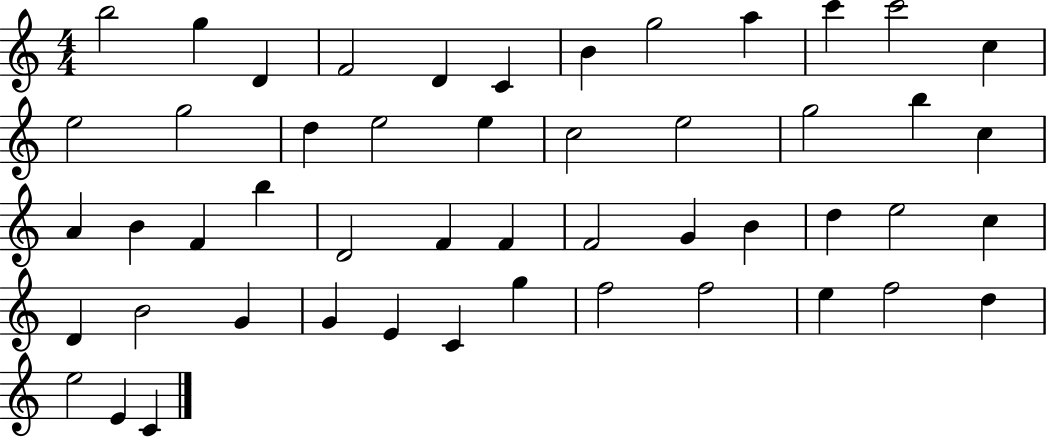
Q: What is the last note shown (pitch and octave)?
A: C4